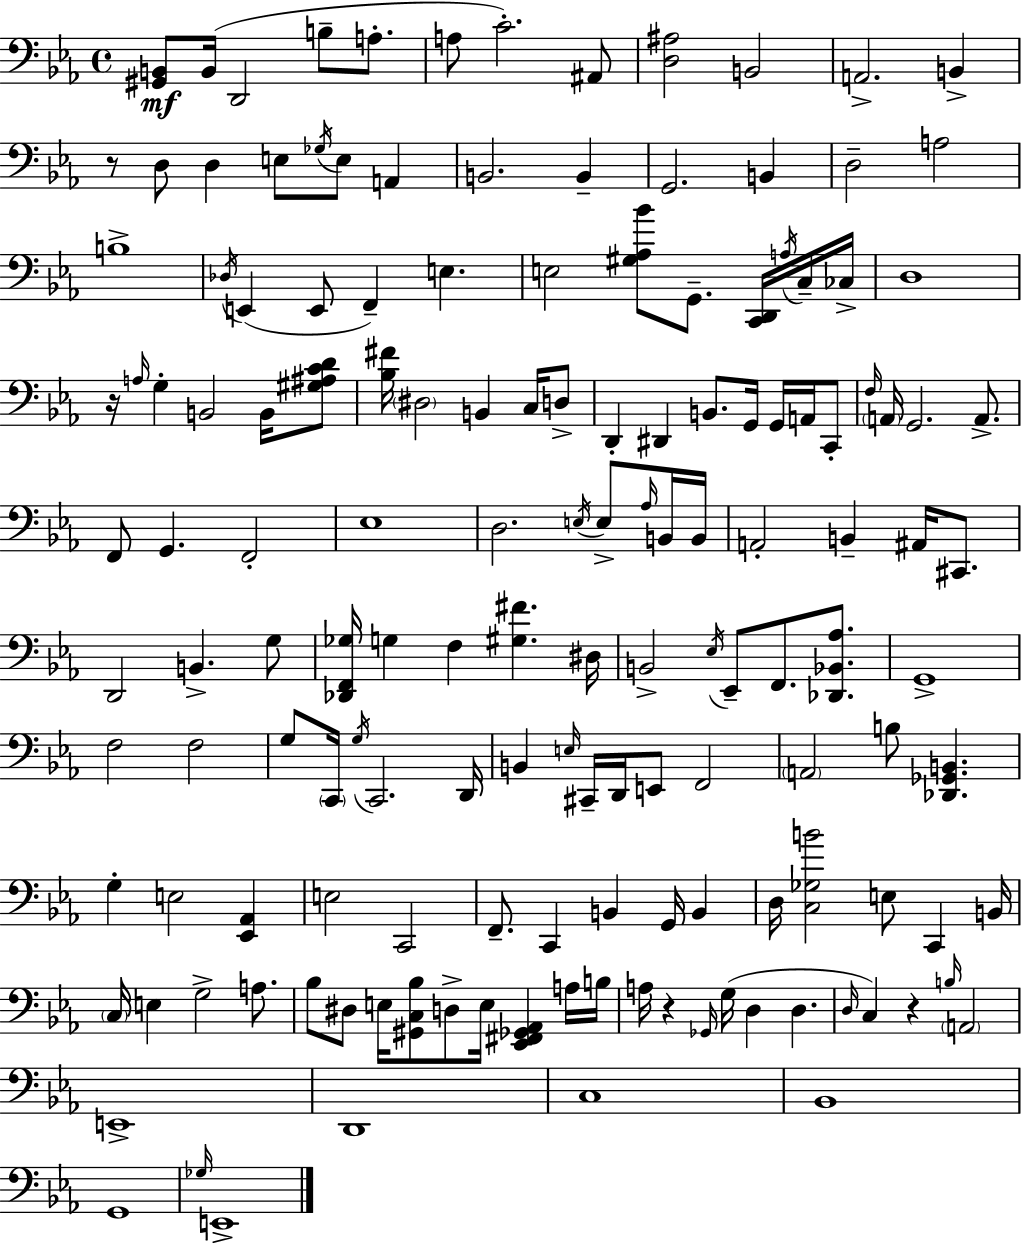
{
  \clef bass
  \time 4/4
  \defaultTimeSignature
  \key ees \major
  <gis, b,>8\mf b,16( d,2 b8-- a8.-. | a8 c'2.-.) ais,8 | <d ais>2 b,2 | a,2.-> b,4-> | \break r8 d8 d4 e8 \acciaccatura { ges16 } e8 a,4 | b,2. b,4-- | g,2. b,4 | d2-- a2 | \break b1-> | \acciaccatura { des16 } e,4( e,8 f,4--) e4. | e2 <gis aes bes'>8 g,8.-- <c, d,>16 \acciaccatura { a16 } c16-- ces16-> | d1 | \break r16 \grace { a16 } g4-. b,2 b,16 <gis ais c' d'>8 | <bes fis'>16 \parenthesize dis2 b,4 c16 d8-> | d,4-. dis,4 b,8. g,16 g,16 a,16 c,8-. | \grace { f16 } \parenthesize a,16 g,2. a,8.-> | \break f,8 g,4. f,2-. | ees1 | d2. \acciaccatura { e16 } e8-> \grace { aes16 } b,16 b,16 | a,2-. b,4-- ais,16 cis,8. | \break d,2 b,4.-> g8 | <des, f, ges>16 g4 f4 <gis fis'>4. dis16 | b,2-> \acciaccatura { ees16 } ees,8-- f,8. <des, bes, aes>8. | g,1-> | \break f2 f2 | g8 \parenthesize c,16 \acciaccatura { g16 } c,2. d,16 | b,4 \grace { e16 } cis,16-- d,16 e,8 f,2 | \parenthesize a,2 b8 <des, ges, b,>4. | \break g4-. e2 <ees, aes,>4 | e2 c,2 | f,8.-- c,4 b,4 g,16 b,4 | d16 <c ges b'>2 e8 c,4 b,16 | \break \parenthesize c16 e4 g2-> a8. | bes8 dis8 e16 <gis, c bes>8 d8-> e16 <ees, fis, ges, aes,>4 a16 b16 | a16 r4 \grace { ges,16 }( g16 d4 d4. | \grace { d16 } c4) r4 \grace { b16 } \parenthesize a,2 | \break e,1-> | d,1 | c1 | bes,1 | \break g,1 | \grace { ges16 } e,1-> | \bar "|."
}